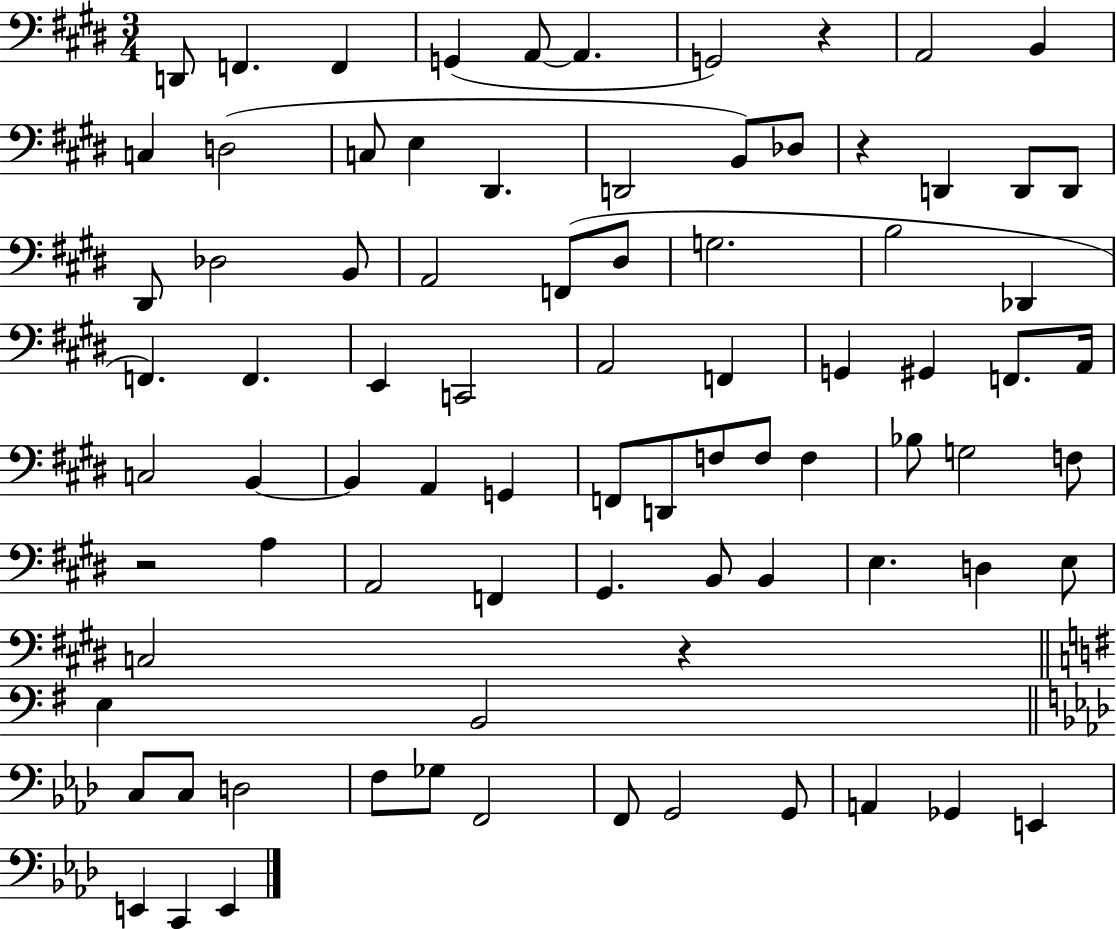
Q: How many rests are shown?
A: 4